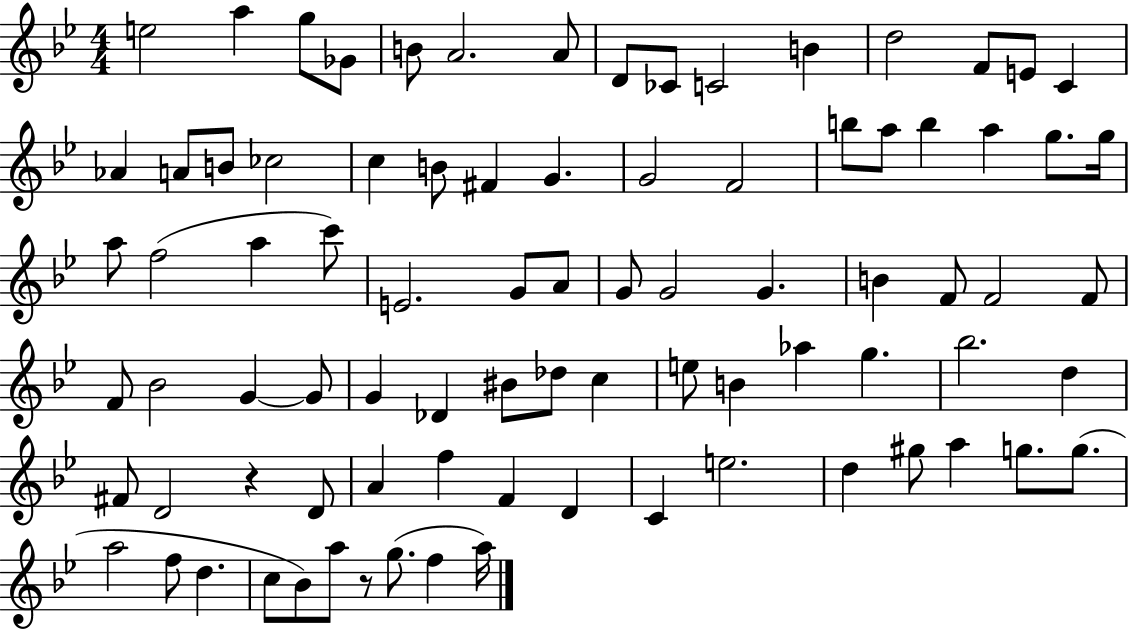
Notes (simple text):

E5/h A5/q G5/e Gb4/e B4/e A4/h. A4/e D4/e Cb4/e C4/h B4/q D5/h F4/e E4/e C4/q Ab4/q A4/e B4/e Cb5/h C5/q B4/e F#4/q G4/q. G4/h F4/h B5/e A5/e B5/q A5/q G5/e. G5/s A5/e F5/h A5/q C6/e E4/h. G4/e A4/e G4/e G4/h G4/q. B4/q F4/e F4/h F4/e F4/e Bb4/h G4/q G4/e G4/q Db4/q B#4/e Db5/e C5/q E5/e B4/q Ab5/q G5/q. Bb5/h. D5/q F#4/e D4/h R/q D4/e A4/q F5/q F4/q D4/q C4/q E5/h. D5/q G#5/e A5/q G5/e. G5/e. A5/h F5/e D5/q. C5/e Bb4/e A5/e R/e G5/e. F5/q A5/s